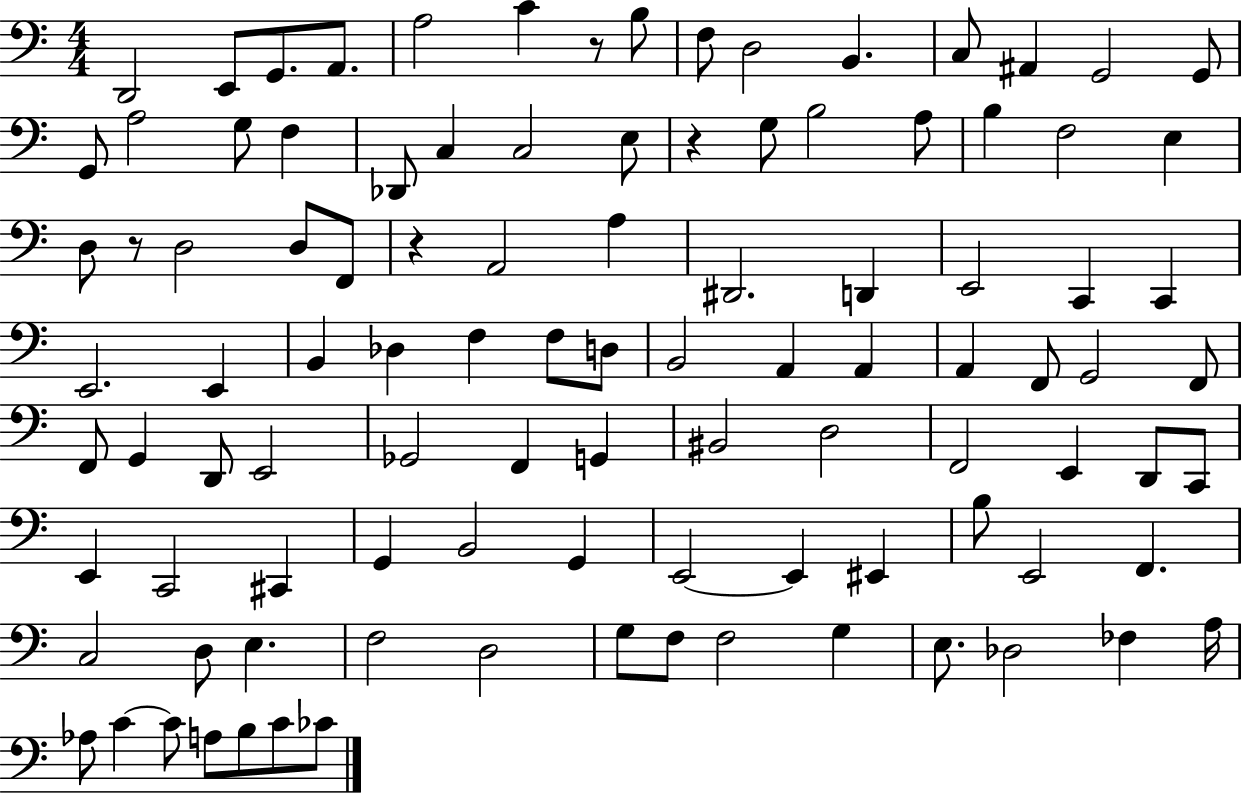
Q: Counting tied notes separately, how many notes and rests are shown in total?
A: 102